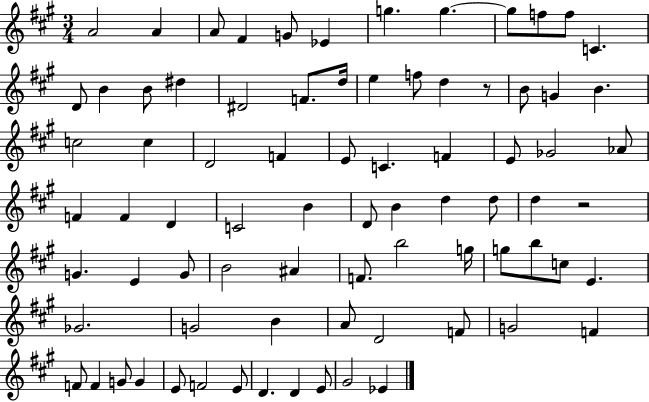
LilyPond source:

{
  \clef treble
  \numericTimeSignature
  \time 3/4
  \key a \major
  a'2 a'4 | a'8 fis'4 g'8 ees'4 | g''4. g''4.~ | g''8 f''8 f''8 c'4. | \break d'8 b'4 b'8 dis''4 | dis'2 f'8. d''16 | e''4 f''8 d''4 r8 | b'8 g'4 b'4. | \break c''2 c''4 | d'2 f'4 | e'8 c'4. f'4 | e'8 ges'2 aes'8 | \break f'4 f'4 d'4 | c'2 b'4 | d'8 b'4 d''4 d''8 | d''4 r2 | \break g'4. e'4 g'8 | b'2 ais'4 | f'8. b''2 g''16 | g''8 b''8 c''8 e'4. | \break ges'2. | g'2 b'4 | a'8 d'2 f'8 | g'2 f'4 | \break f'8 f'4 g'8 g'4 | e'8 f'2 e'8 | d'4. d'4 e'8 | gis'2 ees'4 | \break \bar "|."
}